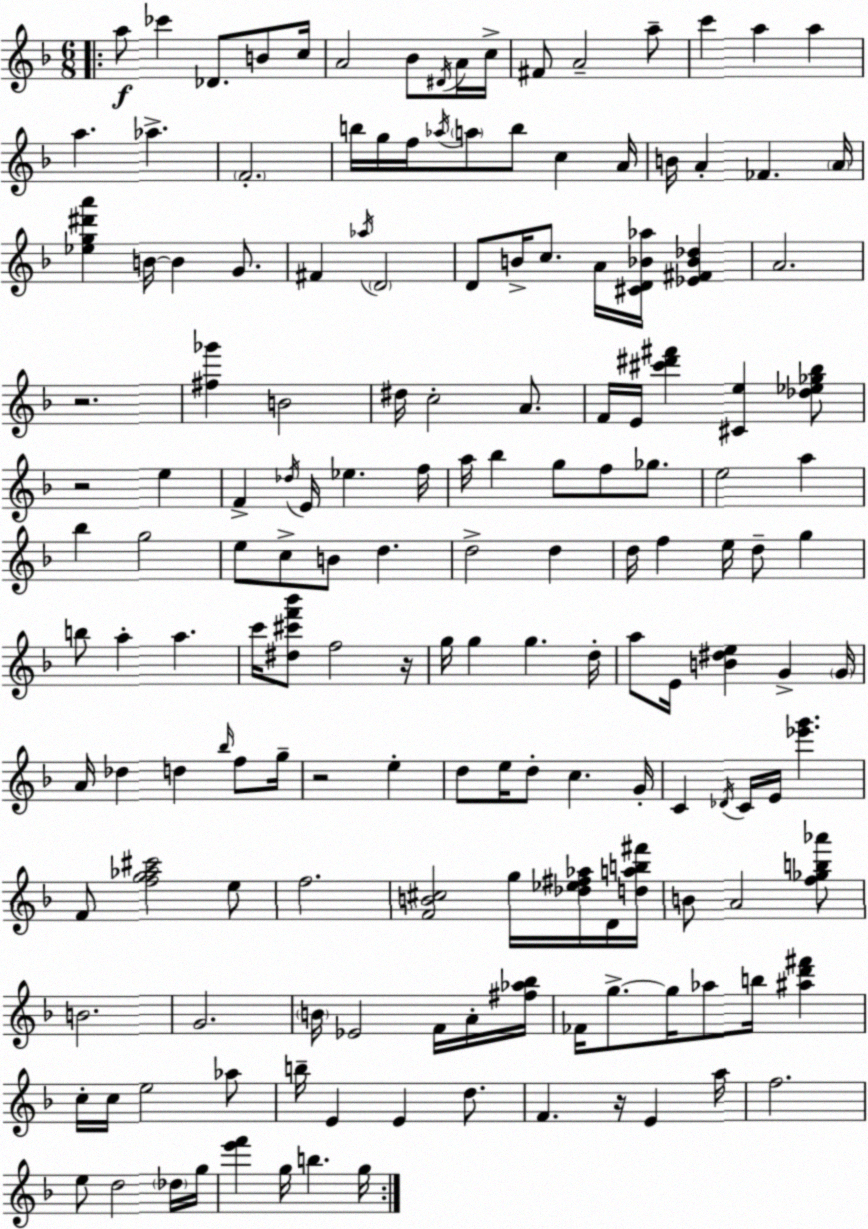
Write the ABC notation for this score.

X:1
T:
M:6/8
L:1/8
K:Dm
|: !f!a _c'2 _D3/2 =B =c/2 | A4 B {/^D/2} A/2 !accent!c/2 | ^F !tenuto!A4 !tenuto!a | c'2 a2 a2 |
a3 !accent!_a3 | .F6 | =b/2 g/2 f/2 {/_a/2} =a =b c2 =A/2 | =B/2 .A2 _F3 A/2 |
[_eg^d'a']2 =B/2- =B2 G3/2 | ^F2 {/_a/2} D4 | D !accent!=B/2 c3/2 A/2 [^CD_B_a]/2 [_E^F_B_d]2 | A6 |
z6 | [^f_g']2 =B4 | ^d/2 .c4 A3/2 | F/2 E/2 [^c'^d'^f']2 [^Ce]2 [_d_e_gb] |
z4 e2 | !accent!F2 {/_d/2} E/2 _e3 f/2 | a/2 b2 g f _g3/2 | e4 a2 |
b2 g4 | e !accent!c =B d3 | !accent!d4 d2 | d/2 f2 e/2 !tenuto!d g2 |
=b .a2 a3 | c'/2 [^d^c'f'b'] f4 z/2 | g/2 g2 g3 .d/2 | a E/2 [=B^de]2 !accent!G2 G/2 |
A/2 _d2 =d2 {b/2} f !tenuto!g/2 | z4 .e2 | d e/2 .d c3 .G/2 | C2 {/_D/2} C/2 E/2 [_e'g']3 |
F [fg_a^c']4 e | f6 | [F=B^c]4 g/2 [_d_e^f_a]/2 =D/2 [=d=a=b^f']/2 | =B A4 [f_g=b_a'] |
=B6 | G6 | =B/2 _E4 F/2 .A/2 [^f_a_b]/2 | _F/2 !accent!g3/2- g/2 _a =b/2 [^ad'^f']2 |
.c/2 c/2 e4 _a | !tenuto!=b/2 E2 E2 d3/2 | F3 z/2 E2 a/2 | f6 |
e d4 _d/2 g/2 | [e'f']2 g/2 =b3 g/2 :|